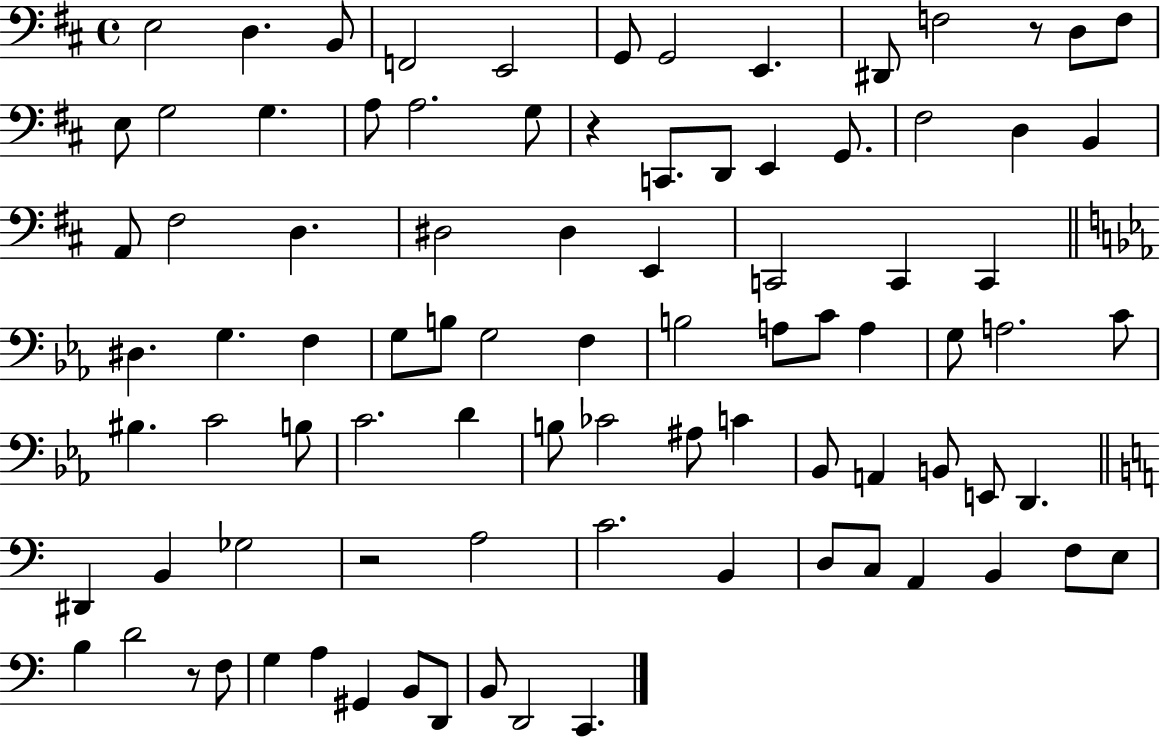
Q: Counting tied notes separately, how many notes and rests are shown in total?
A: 89